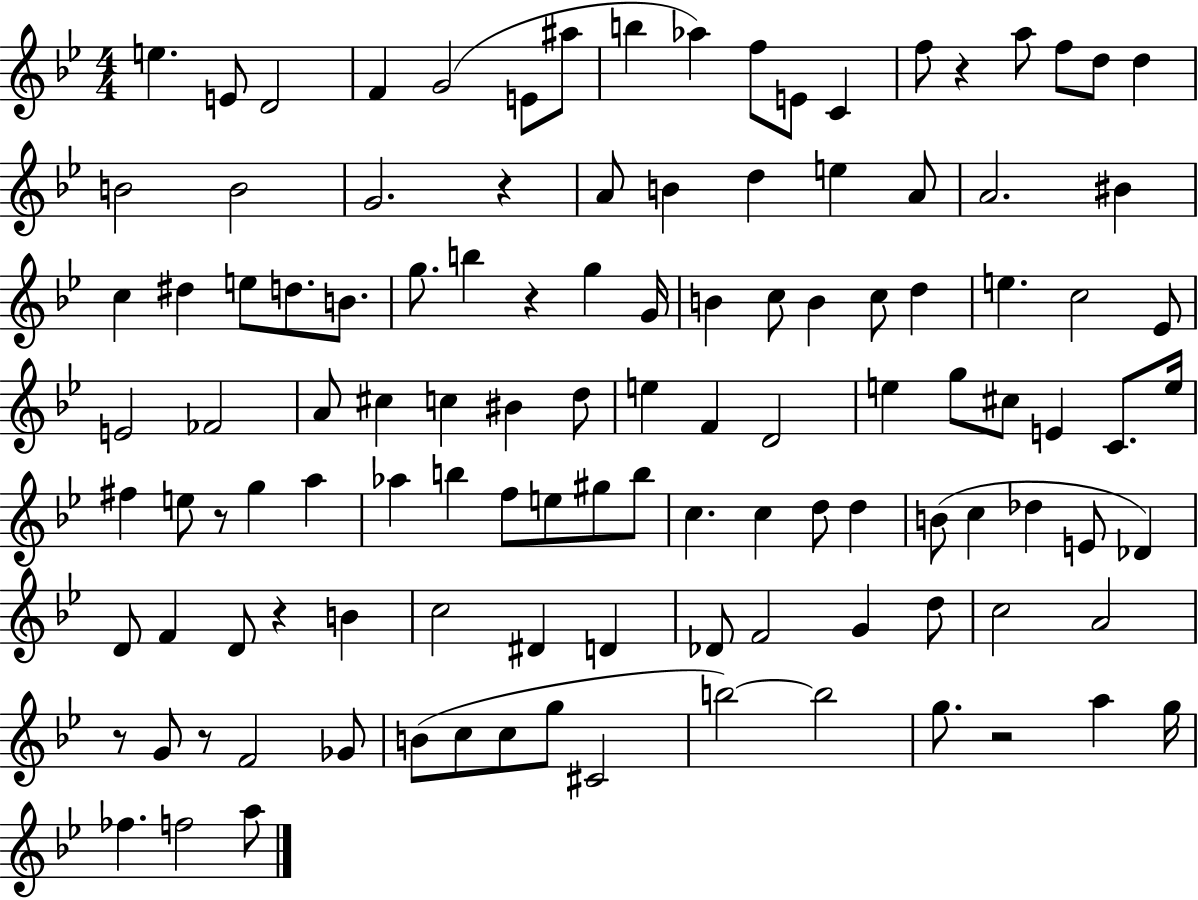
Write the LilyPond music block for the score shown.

{
  \clef treble
  \numericTimeSignature
  \time 4/4
  \key bes \major
  e''4. e'8 d'2 | f'4 g'2( e'8 ais''8 | b''4 aes''4) f''8 e'8 c'4 | f''8 r4 a''8 f''8 d''8 d''4 | \break b'2 b'2 | g'2. r4 | a'8 b'4 d''4 e''4 a'8 | a'2. bis'4 | \break c''4 dis''4 e''8 d''8. b'8. | g''8. b''4 r4 g''4 g'16 | b'4 c''8 b'4 c''8 d''4 | e''4. c''2 ees'8 | \break e'2 fes'2 | a'8 cis''4 c''4 bis'4 d''8 | e''4 f'4 d'2 | e''4 g''8 cis''8 e'4 c'8. e''16 | \break fis''4 e''8 r8 g''4 a''4 | aes''4 b''4 f''8 e''8 gis''8 b''8 | c''4. c''4 d''8 d''4 | b'8( c''4 des''4 e'8 des'4) | \break d'8 f'4 d'8 r4 b'4 | c''2 dis'4 d'4 | des'8 f'2 g'4 d''8 | c''2 a'2 | \break r8 g'8 r8 f'2 ges'8 | b'8( c''8 c''8 g''8 cis'2 | b''2~) b''2 | g''8. r2 a''4 g''16 | \break fes''4. f''2 a''8 | \bar "|."
}